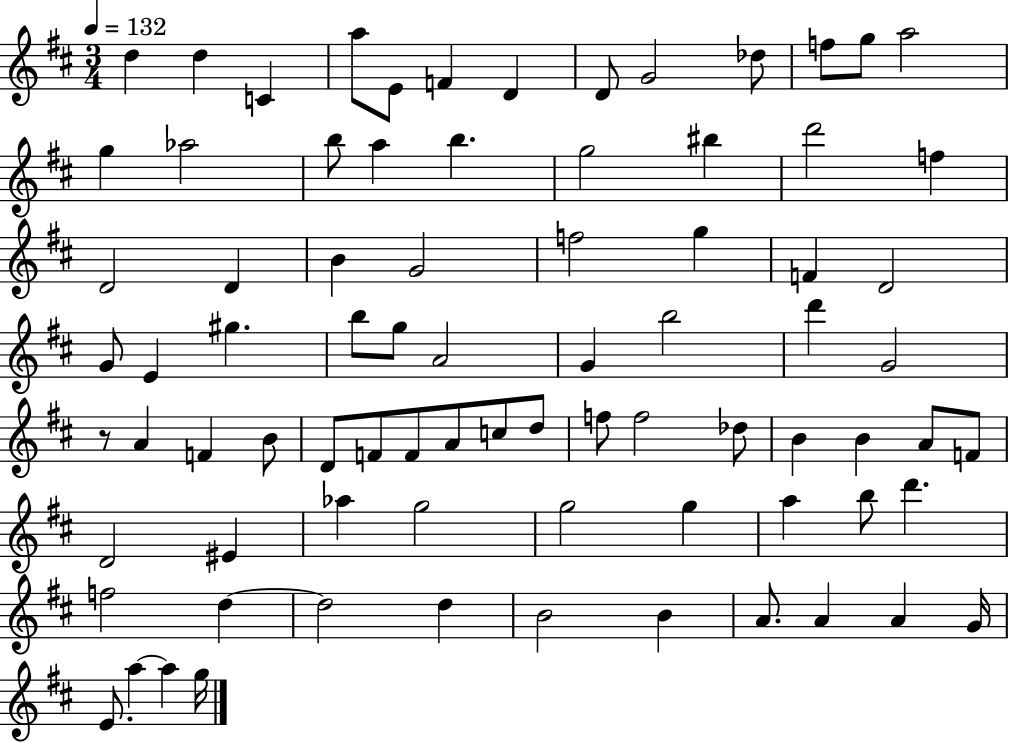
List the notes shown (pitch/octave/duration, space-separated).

D5/q D5/q C4/q A5/e E4/e F4/q D4/q D4/e G4/h Db5/e F5/e G5/e A5/h G5/q Ab5/h B5/e A5/q B5/q. G5/h B#5/q D6/h F5/q D4/h D4/q B4/q G4/h F5/h G5/q F4/q D4/h G4/e E4/q G#5/q. B5/e G5/e A4/h G4/q B5/h D6/q G4/h R/e A4/q F4/q B4/e D4/e F4/e F4/e A4/e C5/e D5/e F5/e F5/h Db5/e B4/q B4/q A4/e F4/e D4/h E#4/q Ab5/q G5/h G5/h G5/q A5/q B5/e D6/q. F5/h D5/q D5/h D5/q B4/h B4/q A4/e. A4/q A4/q G4/s E4/e. A5/q A5/q G5/s